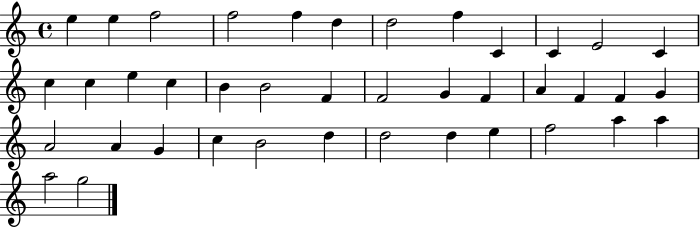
{
  \clef treble
  \time 4/4
  \defaultTimeSignature
  \key c \major
  e''4 e''4 f''2 | f''2 f''4 d''4 | d''2 f''4 c'4 | c'4 e'2 c'4 | \break c''4 c''4 e''4 c''4 | b'4 b'2 f'4 | f'2 g'4 f'4 | a'4 f'4 f'4 g'4 | \break a'2 a'4 g'4 | c''4 b'2 d''4 | d''2 d''4 e''4 | f''2 a''4 a''4 | \break a''2 g''2 | \bar "|."
}